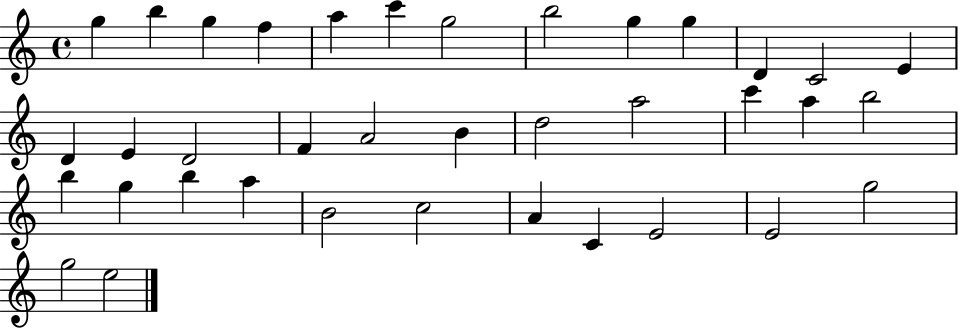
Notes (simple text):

G5/q B5/q G5/q F5/q A5/q C6/q G5/h B5/h G5/q G5/q D4/q C4/h E4/q D4/q E4/q D4/h F4/q A4/h B4/q D5/h A5/h C6/q A5/q B5/h B5/q G5/q B5/q A5/q B4/h C5/h A4/q C4/q E4/h E4/h G5/h G5/h E5/h